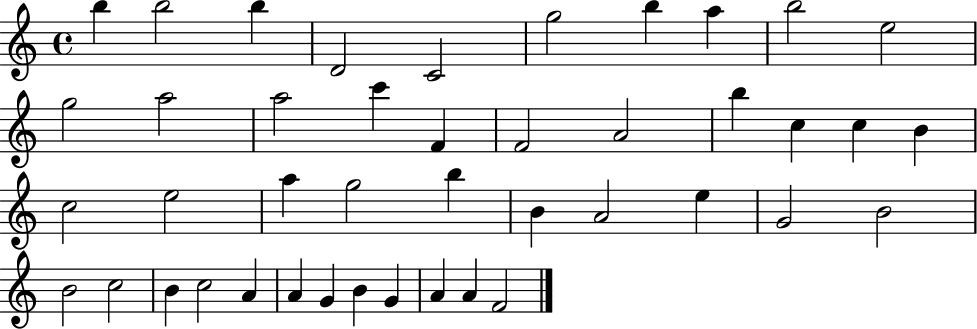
B5/q B5/h B5/q D4/h C4/h G5/h B5/q A5/q B5/h E5/h G5/h A5/h A5/h C6/q F4/q F4/h A4/h B5/q C5/q C5/q B4/q C5/h E5/h A5/q G5/h B5/q B4/q A4/h E5/q G4/h B4/h B4/h C5/h B4/q C5/h A4/q A4/q G4/q B4/q G4/q A4/q A4/q F4/h